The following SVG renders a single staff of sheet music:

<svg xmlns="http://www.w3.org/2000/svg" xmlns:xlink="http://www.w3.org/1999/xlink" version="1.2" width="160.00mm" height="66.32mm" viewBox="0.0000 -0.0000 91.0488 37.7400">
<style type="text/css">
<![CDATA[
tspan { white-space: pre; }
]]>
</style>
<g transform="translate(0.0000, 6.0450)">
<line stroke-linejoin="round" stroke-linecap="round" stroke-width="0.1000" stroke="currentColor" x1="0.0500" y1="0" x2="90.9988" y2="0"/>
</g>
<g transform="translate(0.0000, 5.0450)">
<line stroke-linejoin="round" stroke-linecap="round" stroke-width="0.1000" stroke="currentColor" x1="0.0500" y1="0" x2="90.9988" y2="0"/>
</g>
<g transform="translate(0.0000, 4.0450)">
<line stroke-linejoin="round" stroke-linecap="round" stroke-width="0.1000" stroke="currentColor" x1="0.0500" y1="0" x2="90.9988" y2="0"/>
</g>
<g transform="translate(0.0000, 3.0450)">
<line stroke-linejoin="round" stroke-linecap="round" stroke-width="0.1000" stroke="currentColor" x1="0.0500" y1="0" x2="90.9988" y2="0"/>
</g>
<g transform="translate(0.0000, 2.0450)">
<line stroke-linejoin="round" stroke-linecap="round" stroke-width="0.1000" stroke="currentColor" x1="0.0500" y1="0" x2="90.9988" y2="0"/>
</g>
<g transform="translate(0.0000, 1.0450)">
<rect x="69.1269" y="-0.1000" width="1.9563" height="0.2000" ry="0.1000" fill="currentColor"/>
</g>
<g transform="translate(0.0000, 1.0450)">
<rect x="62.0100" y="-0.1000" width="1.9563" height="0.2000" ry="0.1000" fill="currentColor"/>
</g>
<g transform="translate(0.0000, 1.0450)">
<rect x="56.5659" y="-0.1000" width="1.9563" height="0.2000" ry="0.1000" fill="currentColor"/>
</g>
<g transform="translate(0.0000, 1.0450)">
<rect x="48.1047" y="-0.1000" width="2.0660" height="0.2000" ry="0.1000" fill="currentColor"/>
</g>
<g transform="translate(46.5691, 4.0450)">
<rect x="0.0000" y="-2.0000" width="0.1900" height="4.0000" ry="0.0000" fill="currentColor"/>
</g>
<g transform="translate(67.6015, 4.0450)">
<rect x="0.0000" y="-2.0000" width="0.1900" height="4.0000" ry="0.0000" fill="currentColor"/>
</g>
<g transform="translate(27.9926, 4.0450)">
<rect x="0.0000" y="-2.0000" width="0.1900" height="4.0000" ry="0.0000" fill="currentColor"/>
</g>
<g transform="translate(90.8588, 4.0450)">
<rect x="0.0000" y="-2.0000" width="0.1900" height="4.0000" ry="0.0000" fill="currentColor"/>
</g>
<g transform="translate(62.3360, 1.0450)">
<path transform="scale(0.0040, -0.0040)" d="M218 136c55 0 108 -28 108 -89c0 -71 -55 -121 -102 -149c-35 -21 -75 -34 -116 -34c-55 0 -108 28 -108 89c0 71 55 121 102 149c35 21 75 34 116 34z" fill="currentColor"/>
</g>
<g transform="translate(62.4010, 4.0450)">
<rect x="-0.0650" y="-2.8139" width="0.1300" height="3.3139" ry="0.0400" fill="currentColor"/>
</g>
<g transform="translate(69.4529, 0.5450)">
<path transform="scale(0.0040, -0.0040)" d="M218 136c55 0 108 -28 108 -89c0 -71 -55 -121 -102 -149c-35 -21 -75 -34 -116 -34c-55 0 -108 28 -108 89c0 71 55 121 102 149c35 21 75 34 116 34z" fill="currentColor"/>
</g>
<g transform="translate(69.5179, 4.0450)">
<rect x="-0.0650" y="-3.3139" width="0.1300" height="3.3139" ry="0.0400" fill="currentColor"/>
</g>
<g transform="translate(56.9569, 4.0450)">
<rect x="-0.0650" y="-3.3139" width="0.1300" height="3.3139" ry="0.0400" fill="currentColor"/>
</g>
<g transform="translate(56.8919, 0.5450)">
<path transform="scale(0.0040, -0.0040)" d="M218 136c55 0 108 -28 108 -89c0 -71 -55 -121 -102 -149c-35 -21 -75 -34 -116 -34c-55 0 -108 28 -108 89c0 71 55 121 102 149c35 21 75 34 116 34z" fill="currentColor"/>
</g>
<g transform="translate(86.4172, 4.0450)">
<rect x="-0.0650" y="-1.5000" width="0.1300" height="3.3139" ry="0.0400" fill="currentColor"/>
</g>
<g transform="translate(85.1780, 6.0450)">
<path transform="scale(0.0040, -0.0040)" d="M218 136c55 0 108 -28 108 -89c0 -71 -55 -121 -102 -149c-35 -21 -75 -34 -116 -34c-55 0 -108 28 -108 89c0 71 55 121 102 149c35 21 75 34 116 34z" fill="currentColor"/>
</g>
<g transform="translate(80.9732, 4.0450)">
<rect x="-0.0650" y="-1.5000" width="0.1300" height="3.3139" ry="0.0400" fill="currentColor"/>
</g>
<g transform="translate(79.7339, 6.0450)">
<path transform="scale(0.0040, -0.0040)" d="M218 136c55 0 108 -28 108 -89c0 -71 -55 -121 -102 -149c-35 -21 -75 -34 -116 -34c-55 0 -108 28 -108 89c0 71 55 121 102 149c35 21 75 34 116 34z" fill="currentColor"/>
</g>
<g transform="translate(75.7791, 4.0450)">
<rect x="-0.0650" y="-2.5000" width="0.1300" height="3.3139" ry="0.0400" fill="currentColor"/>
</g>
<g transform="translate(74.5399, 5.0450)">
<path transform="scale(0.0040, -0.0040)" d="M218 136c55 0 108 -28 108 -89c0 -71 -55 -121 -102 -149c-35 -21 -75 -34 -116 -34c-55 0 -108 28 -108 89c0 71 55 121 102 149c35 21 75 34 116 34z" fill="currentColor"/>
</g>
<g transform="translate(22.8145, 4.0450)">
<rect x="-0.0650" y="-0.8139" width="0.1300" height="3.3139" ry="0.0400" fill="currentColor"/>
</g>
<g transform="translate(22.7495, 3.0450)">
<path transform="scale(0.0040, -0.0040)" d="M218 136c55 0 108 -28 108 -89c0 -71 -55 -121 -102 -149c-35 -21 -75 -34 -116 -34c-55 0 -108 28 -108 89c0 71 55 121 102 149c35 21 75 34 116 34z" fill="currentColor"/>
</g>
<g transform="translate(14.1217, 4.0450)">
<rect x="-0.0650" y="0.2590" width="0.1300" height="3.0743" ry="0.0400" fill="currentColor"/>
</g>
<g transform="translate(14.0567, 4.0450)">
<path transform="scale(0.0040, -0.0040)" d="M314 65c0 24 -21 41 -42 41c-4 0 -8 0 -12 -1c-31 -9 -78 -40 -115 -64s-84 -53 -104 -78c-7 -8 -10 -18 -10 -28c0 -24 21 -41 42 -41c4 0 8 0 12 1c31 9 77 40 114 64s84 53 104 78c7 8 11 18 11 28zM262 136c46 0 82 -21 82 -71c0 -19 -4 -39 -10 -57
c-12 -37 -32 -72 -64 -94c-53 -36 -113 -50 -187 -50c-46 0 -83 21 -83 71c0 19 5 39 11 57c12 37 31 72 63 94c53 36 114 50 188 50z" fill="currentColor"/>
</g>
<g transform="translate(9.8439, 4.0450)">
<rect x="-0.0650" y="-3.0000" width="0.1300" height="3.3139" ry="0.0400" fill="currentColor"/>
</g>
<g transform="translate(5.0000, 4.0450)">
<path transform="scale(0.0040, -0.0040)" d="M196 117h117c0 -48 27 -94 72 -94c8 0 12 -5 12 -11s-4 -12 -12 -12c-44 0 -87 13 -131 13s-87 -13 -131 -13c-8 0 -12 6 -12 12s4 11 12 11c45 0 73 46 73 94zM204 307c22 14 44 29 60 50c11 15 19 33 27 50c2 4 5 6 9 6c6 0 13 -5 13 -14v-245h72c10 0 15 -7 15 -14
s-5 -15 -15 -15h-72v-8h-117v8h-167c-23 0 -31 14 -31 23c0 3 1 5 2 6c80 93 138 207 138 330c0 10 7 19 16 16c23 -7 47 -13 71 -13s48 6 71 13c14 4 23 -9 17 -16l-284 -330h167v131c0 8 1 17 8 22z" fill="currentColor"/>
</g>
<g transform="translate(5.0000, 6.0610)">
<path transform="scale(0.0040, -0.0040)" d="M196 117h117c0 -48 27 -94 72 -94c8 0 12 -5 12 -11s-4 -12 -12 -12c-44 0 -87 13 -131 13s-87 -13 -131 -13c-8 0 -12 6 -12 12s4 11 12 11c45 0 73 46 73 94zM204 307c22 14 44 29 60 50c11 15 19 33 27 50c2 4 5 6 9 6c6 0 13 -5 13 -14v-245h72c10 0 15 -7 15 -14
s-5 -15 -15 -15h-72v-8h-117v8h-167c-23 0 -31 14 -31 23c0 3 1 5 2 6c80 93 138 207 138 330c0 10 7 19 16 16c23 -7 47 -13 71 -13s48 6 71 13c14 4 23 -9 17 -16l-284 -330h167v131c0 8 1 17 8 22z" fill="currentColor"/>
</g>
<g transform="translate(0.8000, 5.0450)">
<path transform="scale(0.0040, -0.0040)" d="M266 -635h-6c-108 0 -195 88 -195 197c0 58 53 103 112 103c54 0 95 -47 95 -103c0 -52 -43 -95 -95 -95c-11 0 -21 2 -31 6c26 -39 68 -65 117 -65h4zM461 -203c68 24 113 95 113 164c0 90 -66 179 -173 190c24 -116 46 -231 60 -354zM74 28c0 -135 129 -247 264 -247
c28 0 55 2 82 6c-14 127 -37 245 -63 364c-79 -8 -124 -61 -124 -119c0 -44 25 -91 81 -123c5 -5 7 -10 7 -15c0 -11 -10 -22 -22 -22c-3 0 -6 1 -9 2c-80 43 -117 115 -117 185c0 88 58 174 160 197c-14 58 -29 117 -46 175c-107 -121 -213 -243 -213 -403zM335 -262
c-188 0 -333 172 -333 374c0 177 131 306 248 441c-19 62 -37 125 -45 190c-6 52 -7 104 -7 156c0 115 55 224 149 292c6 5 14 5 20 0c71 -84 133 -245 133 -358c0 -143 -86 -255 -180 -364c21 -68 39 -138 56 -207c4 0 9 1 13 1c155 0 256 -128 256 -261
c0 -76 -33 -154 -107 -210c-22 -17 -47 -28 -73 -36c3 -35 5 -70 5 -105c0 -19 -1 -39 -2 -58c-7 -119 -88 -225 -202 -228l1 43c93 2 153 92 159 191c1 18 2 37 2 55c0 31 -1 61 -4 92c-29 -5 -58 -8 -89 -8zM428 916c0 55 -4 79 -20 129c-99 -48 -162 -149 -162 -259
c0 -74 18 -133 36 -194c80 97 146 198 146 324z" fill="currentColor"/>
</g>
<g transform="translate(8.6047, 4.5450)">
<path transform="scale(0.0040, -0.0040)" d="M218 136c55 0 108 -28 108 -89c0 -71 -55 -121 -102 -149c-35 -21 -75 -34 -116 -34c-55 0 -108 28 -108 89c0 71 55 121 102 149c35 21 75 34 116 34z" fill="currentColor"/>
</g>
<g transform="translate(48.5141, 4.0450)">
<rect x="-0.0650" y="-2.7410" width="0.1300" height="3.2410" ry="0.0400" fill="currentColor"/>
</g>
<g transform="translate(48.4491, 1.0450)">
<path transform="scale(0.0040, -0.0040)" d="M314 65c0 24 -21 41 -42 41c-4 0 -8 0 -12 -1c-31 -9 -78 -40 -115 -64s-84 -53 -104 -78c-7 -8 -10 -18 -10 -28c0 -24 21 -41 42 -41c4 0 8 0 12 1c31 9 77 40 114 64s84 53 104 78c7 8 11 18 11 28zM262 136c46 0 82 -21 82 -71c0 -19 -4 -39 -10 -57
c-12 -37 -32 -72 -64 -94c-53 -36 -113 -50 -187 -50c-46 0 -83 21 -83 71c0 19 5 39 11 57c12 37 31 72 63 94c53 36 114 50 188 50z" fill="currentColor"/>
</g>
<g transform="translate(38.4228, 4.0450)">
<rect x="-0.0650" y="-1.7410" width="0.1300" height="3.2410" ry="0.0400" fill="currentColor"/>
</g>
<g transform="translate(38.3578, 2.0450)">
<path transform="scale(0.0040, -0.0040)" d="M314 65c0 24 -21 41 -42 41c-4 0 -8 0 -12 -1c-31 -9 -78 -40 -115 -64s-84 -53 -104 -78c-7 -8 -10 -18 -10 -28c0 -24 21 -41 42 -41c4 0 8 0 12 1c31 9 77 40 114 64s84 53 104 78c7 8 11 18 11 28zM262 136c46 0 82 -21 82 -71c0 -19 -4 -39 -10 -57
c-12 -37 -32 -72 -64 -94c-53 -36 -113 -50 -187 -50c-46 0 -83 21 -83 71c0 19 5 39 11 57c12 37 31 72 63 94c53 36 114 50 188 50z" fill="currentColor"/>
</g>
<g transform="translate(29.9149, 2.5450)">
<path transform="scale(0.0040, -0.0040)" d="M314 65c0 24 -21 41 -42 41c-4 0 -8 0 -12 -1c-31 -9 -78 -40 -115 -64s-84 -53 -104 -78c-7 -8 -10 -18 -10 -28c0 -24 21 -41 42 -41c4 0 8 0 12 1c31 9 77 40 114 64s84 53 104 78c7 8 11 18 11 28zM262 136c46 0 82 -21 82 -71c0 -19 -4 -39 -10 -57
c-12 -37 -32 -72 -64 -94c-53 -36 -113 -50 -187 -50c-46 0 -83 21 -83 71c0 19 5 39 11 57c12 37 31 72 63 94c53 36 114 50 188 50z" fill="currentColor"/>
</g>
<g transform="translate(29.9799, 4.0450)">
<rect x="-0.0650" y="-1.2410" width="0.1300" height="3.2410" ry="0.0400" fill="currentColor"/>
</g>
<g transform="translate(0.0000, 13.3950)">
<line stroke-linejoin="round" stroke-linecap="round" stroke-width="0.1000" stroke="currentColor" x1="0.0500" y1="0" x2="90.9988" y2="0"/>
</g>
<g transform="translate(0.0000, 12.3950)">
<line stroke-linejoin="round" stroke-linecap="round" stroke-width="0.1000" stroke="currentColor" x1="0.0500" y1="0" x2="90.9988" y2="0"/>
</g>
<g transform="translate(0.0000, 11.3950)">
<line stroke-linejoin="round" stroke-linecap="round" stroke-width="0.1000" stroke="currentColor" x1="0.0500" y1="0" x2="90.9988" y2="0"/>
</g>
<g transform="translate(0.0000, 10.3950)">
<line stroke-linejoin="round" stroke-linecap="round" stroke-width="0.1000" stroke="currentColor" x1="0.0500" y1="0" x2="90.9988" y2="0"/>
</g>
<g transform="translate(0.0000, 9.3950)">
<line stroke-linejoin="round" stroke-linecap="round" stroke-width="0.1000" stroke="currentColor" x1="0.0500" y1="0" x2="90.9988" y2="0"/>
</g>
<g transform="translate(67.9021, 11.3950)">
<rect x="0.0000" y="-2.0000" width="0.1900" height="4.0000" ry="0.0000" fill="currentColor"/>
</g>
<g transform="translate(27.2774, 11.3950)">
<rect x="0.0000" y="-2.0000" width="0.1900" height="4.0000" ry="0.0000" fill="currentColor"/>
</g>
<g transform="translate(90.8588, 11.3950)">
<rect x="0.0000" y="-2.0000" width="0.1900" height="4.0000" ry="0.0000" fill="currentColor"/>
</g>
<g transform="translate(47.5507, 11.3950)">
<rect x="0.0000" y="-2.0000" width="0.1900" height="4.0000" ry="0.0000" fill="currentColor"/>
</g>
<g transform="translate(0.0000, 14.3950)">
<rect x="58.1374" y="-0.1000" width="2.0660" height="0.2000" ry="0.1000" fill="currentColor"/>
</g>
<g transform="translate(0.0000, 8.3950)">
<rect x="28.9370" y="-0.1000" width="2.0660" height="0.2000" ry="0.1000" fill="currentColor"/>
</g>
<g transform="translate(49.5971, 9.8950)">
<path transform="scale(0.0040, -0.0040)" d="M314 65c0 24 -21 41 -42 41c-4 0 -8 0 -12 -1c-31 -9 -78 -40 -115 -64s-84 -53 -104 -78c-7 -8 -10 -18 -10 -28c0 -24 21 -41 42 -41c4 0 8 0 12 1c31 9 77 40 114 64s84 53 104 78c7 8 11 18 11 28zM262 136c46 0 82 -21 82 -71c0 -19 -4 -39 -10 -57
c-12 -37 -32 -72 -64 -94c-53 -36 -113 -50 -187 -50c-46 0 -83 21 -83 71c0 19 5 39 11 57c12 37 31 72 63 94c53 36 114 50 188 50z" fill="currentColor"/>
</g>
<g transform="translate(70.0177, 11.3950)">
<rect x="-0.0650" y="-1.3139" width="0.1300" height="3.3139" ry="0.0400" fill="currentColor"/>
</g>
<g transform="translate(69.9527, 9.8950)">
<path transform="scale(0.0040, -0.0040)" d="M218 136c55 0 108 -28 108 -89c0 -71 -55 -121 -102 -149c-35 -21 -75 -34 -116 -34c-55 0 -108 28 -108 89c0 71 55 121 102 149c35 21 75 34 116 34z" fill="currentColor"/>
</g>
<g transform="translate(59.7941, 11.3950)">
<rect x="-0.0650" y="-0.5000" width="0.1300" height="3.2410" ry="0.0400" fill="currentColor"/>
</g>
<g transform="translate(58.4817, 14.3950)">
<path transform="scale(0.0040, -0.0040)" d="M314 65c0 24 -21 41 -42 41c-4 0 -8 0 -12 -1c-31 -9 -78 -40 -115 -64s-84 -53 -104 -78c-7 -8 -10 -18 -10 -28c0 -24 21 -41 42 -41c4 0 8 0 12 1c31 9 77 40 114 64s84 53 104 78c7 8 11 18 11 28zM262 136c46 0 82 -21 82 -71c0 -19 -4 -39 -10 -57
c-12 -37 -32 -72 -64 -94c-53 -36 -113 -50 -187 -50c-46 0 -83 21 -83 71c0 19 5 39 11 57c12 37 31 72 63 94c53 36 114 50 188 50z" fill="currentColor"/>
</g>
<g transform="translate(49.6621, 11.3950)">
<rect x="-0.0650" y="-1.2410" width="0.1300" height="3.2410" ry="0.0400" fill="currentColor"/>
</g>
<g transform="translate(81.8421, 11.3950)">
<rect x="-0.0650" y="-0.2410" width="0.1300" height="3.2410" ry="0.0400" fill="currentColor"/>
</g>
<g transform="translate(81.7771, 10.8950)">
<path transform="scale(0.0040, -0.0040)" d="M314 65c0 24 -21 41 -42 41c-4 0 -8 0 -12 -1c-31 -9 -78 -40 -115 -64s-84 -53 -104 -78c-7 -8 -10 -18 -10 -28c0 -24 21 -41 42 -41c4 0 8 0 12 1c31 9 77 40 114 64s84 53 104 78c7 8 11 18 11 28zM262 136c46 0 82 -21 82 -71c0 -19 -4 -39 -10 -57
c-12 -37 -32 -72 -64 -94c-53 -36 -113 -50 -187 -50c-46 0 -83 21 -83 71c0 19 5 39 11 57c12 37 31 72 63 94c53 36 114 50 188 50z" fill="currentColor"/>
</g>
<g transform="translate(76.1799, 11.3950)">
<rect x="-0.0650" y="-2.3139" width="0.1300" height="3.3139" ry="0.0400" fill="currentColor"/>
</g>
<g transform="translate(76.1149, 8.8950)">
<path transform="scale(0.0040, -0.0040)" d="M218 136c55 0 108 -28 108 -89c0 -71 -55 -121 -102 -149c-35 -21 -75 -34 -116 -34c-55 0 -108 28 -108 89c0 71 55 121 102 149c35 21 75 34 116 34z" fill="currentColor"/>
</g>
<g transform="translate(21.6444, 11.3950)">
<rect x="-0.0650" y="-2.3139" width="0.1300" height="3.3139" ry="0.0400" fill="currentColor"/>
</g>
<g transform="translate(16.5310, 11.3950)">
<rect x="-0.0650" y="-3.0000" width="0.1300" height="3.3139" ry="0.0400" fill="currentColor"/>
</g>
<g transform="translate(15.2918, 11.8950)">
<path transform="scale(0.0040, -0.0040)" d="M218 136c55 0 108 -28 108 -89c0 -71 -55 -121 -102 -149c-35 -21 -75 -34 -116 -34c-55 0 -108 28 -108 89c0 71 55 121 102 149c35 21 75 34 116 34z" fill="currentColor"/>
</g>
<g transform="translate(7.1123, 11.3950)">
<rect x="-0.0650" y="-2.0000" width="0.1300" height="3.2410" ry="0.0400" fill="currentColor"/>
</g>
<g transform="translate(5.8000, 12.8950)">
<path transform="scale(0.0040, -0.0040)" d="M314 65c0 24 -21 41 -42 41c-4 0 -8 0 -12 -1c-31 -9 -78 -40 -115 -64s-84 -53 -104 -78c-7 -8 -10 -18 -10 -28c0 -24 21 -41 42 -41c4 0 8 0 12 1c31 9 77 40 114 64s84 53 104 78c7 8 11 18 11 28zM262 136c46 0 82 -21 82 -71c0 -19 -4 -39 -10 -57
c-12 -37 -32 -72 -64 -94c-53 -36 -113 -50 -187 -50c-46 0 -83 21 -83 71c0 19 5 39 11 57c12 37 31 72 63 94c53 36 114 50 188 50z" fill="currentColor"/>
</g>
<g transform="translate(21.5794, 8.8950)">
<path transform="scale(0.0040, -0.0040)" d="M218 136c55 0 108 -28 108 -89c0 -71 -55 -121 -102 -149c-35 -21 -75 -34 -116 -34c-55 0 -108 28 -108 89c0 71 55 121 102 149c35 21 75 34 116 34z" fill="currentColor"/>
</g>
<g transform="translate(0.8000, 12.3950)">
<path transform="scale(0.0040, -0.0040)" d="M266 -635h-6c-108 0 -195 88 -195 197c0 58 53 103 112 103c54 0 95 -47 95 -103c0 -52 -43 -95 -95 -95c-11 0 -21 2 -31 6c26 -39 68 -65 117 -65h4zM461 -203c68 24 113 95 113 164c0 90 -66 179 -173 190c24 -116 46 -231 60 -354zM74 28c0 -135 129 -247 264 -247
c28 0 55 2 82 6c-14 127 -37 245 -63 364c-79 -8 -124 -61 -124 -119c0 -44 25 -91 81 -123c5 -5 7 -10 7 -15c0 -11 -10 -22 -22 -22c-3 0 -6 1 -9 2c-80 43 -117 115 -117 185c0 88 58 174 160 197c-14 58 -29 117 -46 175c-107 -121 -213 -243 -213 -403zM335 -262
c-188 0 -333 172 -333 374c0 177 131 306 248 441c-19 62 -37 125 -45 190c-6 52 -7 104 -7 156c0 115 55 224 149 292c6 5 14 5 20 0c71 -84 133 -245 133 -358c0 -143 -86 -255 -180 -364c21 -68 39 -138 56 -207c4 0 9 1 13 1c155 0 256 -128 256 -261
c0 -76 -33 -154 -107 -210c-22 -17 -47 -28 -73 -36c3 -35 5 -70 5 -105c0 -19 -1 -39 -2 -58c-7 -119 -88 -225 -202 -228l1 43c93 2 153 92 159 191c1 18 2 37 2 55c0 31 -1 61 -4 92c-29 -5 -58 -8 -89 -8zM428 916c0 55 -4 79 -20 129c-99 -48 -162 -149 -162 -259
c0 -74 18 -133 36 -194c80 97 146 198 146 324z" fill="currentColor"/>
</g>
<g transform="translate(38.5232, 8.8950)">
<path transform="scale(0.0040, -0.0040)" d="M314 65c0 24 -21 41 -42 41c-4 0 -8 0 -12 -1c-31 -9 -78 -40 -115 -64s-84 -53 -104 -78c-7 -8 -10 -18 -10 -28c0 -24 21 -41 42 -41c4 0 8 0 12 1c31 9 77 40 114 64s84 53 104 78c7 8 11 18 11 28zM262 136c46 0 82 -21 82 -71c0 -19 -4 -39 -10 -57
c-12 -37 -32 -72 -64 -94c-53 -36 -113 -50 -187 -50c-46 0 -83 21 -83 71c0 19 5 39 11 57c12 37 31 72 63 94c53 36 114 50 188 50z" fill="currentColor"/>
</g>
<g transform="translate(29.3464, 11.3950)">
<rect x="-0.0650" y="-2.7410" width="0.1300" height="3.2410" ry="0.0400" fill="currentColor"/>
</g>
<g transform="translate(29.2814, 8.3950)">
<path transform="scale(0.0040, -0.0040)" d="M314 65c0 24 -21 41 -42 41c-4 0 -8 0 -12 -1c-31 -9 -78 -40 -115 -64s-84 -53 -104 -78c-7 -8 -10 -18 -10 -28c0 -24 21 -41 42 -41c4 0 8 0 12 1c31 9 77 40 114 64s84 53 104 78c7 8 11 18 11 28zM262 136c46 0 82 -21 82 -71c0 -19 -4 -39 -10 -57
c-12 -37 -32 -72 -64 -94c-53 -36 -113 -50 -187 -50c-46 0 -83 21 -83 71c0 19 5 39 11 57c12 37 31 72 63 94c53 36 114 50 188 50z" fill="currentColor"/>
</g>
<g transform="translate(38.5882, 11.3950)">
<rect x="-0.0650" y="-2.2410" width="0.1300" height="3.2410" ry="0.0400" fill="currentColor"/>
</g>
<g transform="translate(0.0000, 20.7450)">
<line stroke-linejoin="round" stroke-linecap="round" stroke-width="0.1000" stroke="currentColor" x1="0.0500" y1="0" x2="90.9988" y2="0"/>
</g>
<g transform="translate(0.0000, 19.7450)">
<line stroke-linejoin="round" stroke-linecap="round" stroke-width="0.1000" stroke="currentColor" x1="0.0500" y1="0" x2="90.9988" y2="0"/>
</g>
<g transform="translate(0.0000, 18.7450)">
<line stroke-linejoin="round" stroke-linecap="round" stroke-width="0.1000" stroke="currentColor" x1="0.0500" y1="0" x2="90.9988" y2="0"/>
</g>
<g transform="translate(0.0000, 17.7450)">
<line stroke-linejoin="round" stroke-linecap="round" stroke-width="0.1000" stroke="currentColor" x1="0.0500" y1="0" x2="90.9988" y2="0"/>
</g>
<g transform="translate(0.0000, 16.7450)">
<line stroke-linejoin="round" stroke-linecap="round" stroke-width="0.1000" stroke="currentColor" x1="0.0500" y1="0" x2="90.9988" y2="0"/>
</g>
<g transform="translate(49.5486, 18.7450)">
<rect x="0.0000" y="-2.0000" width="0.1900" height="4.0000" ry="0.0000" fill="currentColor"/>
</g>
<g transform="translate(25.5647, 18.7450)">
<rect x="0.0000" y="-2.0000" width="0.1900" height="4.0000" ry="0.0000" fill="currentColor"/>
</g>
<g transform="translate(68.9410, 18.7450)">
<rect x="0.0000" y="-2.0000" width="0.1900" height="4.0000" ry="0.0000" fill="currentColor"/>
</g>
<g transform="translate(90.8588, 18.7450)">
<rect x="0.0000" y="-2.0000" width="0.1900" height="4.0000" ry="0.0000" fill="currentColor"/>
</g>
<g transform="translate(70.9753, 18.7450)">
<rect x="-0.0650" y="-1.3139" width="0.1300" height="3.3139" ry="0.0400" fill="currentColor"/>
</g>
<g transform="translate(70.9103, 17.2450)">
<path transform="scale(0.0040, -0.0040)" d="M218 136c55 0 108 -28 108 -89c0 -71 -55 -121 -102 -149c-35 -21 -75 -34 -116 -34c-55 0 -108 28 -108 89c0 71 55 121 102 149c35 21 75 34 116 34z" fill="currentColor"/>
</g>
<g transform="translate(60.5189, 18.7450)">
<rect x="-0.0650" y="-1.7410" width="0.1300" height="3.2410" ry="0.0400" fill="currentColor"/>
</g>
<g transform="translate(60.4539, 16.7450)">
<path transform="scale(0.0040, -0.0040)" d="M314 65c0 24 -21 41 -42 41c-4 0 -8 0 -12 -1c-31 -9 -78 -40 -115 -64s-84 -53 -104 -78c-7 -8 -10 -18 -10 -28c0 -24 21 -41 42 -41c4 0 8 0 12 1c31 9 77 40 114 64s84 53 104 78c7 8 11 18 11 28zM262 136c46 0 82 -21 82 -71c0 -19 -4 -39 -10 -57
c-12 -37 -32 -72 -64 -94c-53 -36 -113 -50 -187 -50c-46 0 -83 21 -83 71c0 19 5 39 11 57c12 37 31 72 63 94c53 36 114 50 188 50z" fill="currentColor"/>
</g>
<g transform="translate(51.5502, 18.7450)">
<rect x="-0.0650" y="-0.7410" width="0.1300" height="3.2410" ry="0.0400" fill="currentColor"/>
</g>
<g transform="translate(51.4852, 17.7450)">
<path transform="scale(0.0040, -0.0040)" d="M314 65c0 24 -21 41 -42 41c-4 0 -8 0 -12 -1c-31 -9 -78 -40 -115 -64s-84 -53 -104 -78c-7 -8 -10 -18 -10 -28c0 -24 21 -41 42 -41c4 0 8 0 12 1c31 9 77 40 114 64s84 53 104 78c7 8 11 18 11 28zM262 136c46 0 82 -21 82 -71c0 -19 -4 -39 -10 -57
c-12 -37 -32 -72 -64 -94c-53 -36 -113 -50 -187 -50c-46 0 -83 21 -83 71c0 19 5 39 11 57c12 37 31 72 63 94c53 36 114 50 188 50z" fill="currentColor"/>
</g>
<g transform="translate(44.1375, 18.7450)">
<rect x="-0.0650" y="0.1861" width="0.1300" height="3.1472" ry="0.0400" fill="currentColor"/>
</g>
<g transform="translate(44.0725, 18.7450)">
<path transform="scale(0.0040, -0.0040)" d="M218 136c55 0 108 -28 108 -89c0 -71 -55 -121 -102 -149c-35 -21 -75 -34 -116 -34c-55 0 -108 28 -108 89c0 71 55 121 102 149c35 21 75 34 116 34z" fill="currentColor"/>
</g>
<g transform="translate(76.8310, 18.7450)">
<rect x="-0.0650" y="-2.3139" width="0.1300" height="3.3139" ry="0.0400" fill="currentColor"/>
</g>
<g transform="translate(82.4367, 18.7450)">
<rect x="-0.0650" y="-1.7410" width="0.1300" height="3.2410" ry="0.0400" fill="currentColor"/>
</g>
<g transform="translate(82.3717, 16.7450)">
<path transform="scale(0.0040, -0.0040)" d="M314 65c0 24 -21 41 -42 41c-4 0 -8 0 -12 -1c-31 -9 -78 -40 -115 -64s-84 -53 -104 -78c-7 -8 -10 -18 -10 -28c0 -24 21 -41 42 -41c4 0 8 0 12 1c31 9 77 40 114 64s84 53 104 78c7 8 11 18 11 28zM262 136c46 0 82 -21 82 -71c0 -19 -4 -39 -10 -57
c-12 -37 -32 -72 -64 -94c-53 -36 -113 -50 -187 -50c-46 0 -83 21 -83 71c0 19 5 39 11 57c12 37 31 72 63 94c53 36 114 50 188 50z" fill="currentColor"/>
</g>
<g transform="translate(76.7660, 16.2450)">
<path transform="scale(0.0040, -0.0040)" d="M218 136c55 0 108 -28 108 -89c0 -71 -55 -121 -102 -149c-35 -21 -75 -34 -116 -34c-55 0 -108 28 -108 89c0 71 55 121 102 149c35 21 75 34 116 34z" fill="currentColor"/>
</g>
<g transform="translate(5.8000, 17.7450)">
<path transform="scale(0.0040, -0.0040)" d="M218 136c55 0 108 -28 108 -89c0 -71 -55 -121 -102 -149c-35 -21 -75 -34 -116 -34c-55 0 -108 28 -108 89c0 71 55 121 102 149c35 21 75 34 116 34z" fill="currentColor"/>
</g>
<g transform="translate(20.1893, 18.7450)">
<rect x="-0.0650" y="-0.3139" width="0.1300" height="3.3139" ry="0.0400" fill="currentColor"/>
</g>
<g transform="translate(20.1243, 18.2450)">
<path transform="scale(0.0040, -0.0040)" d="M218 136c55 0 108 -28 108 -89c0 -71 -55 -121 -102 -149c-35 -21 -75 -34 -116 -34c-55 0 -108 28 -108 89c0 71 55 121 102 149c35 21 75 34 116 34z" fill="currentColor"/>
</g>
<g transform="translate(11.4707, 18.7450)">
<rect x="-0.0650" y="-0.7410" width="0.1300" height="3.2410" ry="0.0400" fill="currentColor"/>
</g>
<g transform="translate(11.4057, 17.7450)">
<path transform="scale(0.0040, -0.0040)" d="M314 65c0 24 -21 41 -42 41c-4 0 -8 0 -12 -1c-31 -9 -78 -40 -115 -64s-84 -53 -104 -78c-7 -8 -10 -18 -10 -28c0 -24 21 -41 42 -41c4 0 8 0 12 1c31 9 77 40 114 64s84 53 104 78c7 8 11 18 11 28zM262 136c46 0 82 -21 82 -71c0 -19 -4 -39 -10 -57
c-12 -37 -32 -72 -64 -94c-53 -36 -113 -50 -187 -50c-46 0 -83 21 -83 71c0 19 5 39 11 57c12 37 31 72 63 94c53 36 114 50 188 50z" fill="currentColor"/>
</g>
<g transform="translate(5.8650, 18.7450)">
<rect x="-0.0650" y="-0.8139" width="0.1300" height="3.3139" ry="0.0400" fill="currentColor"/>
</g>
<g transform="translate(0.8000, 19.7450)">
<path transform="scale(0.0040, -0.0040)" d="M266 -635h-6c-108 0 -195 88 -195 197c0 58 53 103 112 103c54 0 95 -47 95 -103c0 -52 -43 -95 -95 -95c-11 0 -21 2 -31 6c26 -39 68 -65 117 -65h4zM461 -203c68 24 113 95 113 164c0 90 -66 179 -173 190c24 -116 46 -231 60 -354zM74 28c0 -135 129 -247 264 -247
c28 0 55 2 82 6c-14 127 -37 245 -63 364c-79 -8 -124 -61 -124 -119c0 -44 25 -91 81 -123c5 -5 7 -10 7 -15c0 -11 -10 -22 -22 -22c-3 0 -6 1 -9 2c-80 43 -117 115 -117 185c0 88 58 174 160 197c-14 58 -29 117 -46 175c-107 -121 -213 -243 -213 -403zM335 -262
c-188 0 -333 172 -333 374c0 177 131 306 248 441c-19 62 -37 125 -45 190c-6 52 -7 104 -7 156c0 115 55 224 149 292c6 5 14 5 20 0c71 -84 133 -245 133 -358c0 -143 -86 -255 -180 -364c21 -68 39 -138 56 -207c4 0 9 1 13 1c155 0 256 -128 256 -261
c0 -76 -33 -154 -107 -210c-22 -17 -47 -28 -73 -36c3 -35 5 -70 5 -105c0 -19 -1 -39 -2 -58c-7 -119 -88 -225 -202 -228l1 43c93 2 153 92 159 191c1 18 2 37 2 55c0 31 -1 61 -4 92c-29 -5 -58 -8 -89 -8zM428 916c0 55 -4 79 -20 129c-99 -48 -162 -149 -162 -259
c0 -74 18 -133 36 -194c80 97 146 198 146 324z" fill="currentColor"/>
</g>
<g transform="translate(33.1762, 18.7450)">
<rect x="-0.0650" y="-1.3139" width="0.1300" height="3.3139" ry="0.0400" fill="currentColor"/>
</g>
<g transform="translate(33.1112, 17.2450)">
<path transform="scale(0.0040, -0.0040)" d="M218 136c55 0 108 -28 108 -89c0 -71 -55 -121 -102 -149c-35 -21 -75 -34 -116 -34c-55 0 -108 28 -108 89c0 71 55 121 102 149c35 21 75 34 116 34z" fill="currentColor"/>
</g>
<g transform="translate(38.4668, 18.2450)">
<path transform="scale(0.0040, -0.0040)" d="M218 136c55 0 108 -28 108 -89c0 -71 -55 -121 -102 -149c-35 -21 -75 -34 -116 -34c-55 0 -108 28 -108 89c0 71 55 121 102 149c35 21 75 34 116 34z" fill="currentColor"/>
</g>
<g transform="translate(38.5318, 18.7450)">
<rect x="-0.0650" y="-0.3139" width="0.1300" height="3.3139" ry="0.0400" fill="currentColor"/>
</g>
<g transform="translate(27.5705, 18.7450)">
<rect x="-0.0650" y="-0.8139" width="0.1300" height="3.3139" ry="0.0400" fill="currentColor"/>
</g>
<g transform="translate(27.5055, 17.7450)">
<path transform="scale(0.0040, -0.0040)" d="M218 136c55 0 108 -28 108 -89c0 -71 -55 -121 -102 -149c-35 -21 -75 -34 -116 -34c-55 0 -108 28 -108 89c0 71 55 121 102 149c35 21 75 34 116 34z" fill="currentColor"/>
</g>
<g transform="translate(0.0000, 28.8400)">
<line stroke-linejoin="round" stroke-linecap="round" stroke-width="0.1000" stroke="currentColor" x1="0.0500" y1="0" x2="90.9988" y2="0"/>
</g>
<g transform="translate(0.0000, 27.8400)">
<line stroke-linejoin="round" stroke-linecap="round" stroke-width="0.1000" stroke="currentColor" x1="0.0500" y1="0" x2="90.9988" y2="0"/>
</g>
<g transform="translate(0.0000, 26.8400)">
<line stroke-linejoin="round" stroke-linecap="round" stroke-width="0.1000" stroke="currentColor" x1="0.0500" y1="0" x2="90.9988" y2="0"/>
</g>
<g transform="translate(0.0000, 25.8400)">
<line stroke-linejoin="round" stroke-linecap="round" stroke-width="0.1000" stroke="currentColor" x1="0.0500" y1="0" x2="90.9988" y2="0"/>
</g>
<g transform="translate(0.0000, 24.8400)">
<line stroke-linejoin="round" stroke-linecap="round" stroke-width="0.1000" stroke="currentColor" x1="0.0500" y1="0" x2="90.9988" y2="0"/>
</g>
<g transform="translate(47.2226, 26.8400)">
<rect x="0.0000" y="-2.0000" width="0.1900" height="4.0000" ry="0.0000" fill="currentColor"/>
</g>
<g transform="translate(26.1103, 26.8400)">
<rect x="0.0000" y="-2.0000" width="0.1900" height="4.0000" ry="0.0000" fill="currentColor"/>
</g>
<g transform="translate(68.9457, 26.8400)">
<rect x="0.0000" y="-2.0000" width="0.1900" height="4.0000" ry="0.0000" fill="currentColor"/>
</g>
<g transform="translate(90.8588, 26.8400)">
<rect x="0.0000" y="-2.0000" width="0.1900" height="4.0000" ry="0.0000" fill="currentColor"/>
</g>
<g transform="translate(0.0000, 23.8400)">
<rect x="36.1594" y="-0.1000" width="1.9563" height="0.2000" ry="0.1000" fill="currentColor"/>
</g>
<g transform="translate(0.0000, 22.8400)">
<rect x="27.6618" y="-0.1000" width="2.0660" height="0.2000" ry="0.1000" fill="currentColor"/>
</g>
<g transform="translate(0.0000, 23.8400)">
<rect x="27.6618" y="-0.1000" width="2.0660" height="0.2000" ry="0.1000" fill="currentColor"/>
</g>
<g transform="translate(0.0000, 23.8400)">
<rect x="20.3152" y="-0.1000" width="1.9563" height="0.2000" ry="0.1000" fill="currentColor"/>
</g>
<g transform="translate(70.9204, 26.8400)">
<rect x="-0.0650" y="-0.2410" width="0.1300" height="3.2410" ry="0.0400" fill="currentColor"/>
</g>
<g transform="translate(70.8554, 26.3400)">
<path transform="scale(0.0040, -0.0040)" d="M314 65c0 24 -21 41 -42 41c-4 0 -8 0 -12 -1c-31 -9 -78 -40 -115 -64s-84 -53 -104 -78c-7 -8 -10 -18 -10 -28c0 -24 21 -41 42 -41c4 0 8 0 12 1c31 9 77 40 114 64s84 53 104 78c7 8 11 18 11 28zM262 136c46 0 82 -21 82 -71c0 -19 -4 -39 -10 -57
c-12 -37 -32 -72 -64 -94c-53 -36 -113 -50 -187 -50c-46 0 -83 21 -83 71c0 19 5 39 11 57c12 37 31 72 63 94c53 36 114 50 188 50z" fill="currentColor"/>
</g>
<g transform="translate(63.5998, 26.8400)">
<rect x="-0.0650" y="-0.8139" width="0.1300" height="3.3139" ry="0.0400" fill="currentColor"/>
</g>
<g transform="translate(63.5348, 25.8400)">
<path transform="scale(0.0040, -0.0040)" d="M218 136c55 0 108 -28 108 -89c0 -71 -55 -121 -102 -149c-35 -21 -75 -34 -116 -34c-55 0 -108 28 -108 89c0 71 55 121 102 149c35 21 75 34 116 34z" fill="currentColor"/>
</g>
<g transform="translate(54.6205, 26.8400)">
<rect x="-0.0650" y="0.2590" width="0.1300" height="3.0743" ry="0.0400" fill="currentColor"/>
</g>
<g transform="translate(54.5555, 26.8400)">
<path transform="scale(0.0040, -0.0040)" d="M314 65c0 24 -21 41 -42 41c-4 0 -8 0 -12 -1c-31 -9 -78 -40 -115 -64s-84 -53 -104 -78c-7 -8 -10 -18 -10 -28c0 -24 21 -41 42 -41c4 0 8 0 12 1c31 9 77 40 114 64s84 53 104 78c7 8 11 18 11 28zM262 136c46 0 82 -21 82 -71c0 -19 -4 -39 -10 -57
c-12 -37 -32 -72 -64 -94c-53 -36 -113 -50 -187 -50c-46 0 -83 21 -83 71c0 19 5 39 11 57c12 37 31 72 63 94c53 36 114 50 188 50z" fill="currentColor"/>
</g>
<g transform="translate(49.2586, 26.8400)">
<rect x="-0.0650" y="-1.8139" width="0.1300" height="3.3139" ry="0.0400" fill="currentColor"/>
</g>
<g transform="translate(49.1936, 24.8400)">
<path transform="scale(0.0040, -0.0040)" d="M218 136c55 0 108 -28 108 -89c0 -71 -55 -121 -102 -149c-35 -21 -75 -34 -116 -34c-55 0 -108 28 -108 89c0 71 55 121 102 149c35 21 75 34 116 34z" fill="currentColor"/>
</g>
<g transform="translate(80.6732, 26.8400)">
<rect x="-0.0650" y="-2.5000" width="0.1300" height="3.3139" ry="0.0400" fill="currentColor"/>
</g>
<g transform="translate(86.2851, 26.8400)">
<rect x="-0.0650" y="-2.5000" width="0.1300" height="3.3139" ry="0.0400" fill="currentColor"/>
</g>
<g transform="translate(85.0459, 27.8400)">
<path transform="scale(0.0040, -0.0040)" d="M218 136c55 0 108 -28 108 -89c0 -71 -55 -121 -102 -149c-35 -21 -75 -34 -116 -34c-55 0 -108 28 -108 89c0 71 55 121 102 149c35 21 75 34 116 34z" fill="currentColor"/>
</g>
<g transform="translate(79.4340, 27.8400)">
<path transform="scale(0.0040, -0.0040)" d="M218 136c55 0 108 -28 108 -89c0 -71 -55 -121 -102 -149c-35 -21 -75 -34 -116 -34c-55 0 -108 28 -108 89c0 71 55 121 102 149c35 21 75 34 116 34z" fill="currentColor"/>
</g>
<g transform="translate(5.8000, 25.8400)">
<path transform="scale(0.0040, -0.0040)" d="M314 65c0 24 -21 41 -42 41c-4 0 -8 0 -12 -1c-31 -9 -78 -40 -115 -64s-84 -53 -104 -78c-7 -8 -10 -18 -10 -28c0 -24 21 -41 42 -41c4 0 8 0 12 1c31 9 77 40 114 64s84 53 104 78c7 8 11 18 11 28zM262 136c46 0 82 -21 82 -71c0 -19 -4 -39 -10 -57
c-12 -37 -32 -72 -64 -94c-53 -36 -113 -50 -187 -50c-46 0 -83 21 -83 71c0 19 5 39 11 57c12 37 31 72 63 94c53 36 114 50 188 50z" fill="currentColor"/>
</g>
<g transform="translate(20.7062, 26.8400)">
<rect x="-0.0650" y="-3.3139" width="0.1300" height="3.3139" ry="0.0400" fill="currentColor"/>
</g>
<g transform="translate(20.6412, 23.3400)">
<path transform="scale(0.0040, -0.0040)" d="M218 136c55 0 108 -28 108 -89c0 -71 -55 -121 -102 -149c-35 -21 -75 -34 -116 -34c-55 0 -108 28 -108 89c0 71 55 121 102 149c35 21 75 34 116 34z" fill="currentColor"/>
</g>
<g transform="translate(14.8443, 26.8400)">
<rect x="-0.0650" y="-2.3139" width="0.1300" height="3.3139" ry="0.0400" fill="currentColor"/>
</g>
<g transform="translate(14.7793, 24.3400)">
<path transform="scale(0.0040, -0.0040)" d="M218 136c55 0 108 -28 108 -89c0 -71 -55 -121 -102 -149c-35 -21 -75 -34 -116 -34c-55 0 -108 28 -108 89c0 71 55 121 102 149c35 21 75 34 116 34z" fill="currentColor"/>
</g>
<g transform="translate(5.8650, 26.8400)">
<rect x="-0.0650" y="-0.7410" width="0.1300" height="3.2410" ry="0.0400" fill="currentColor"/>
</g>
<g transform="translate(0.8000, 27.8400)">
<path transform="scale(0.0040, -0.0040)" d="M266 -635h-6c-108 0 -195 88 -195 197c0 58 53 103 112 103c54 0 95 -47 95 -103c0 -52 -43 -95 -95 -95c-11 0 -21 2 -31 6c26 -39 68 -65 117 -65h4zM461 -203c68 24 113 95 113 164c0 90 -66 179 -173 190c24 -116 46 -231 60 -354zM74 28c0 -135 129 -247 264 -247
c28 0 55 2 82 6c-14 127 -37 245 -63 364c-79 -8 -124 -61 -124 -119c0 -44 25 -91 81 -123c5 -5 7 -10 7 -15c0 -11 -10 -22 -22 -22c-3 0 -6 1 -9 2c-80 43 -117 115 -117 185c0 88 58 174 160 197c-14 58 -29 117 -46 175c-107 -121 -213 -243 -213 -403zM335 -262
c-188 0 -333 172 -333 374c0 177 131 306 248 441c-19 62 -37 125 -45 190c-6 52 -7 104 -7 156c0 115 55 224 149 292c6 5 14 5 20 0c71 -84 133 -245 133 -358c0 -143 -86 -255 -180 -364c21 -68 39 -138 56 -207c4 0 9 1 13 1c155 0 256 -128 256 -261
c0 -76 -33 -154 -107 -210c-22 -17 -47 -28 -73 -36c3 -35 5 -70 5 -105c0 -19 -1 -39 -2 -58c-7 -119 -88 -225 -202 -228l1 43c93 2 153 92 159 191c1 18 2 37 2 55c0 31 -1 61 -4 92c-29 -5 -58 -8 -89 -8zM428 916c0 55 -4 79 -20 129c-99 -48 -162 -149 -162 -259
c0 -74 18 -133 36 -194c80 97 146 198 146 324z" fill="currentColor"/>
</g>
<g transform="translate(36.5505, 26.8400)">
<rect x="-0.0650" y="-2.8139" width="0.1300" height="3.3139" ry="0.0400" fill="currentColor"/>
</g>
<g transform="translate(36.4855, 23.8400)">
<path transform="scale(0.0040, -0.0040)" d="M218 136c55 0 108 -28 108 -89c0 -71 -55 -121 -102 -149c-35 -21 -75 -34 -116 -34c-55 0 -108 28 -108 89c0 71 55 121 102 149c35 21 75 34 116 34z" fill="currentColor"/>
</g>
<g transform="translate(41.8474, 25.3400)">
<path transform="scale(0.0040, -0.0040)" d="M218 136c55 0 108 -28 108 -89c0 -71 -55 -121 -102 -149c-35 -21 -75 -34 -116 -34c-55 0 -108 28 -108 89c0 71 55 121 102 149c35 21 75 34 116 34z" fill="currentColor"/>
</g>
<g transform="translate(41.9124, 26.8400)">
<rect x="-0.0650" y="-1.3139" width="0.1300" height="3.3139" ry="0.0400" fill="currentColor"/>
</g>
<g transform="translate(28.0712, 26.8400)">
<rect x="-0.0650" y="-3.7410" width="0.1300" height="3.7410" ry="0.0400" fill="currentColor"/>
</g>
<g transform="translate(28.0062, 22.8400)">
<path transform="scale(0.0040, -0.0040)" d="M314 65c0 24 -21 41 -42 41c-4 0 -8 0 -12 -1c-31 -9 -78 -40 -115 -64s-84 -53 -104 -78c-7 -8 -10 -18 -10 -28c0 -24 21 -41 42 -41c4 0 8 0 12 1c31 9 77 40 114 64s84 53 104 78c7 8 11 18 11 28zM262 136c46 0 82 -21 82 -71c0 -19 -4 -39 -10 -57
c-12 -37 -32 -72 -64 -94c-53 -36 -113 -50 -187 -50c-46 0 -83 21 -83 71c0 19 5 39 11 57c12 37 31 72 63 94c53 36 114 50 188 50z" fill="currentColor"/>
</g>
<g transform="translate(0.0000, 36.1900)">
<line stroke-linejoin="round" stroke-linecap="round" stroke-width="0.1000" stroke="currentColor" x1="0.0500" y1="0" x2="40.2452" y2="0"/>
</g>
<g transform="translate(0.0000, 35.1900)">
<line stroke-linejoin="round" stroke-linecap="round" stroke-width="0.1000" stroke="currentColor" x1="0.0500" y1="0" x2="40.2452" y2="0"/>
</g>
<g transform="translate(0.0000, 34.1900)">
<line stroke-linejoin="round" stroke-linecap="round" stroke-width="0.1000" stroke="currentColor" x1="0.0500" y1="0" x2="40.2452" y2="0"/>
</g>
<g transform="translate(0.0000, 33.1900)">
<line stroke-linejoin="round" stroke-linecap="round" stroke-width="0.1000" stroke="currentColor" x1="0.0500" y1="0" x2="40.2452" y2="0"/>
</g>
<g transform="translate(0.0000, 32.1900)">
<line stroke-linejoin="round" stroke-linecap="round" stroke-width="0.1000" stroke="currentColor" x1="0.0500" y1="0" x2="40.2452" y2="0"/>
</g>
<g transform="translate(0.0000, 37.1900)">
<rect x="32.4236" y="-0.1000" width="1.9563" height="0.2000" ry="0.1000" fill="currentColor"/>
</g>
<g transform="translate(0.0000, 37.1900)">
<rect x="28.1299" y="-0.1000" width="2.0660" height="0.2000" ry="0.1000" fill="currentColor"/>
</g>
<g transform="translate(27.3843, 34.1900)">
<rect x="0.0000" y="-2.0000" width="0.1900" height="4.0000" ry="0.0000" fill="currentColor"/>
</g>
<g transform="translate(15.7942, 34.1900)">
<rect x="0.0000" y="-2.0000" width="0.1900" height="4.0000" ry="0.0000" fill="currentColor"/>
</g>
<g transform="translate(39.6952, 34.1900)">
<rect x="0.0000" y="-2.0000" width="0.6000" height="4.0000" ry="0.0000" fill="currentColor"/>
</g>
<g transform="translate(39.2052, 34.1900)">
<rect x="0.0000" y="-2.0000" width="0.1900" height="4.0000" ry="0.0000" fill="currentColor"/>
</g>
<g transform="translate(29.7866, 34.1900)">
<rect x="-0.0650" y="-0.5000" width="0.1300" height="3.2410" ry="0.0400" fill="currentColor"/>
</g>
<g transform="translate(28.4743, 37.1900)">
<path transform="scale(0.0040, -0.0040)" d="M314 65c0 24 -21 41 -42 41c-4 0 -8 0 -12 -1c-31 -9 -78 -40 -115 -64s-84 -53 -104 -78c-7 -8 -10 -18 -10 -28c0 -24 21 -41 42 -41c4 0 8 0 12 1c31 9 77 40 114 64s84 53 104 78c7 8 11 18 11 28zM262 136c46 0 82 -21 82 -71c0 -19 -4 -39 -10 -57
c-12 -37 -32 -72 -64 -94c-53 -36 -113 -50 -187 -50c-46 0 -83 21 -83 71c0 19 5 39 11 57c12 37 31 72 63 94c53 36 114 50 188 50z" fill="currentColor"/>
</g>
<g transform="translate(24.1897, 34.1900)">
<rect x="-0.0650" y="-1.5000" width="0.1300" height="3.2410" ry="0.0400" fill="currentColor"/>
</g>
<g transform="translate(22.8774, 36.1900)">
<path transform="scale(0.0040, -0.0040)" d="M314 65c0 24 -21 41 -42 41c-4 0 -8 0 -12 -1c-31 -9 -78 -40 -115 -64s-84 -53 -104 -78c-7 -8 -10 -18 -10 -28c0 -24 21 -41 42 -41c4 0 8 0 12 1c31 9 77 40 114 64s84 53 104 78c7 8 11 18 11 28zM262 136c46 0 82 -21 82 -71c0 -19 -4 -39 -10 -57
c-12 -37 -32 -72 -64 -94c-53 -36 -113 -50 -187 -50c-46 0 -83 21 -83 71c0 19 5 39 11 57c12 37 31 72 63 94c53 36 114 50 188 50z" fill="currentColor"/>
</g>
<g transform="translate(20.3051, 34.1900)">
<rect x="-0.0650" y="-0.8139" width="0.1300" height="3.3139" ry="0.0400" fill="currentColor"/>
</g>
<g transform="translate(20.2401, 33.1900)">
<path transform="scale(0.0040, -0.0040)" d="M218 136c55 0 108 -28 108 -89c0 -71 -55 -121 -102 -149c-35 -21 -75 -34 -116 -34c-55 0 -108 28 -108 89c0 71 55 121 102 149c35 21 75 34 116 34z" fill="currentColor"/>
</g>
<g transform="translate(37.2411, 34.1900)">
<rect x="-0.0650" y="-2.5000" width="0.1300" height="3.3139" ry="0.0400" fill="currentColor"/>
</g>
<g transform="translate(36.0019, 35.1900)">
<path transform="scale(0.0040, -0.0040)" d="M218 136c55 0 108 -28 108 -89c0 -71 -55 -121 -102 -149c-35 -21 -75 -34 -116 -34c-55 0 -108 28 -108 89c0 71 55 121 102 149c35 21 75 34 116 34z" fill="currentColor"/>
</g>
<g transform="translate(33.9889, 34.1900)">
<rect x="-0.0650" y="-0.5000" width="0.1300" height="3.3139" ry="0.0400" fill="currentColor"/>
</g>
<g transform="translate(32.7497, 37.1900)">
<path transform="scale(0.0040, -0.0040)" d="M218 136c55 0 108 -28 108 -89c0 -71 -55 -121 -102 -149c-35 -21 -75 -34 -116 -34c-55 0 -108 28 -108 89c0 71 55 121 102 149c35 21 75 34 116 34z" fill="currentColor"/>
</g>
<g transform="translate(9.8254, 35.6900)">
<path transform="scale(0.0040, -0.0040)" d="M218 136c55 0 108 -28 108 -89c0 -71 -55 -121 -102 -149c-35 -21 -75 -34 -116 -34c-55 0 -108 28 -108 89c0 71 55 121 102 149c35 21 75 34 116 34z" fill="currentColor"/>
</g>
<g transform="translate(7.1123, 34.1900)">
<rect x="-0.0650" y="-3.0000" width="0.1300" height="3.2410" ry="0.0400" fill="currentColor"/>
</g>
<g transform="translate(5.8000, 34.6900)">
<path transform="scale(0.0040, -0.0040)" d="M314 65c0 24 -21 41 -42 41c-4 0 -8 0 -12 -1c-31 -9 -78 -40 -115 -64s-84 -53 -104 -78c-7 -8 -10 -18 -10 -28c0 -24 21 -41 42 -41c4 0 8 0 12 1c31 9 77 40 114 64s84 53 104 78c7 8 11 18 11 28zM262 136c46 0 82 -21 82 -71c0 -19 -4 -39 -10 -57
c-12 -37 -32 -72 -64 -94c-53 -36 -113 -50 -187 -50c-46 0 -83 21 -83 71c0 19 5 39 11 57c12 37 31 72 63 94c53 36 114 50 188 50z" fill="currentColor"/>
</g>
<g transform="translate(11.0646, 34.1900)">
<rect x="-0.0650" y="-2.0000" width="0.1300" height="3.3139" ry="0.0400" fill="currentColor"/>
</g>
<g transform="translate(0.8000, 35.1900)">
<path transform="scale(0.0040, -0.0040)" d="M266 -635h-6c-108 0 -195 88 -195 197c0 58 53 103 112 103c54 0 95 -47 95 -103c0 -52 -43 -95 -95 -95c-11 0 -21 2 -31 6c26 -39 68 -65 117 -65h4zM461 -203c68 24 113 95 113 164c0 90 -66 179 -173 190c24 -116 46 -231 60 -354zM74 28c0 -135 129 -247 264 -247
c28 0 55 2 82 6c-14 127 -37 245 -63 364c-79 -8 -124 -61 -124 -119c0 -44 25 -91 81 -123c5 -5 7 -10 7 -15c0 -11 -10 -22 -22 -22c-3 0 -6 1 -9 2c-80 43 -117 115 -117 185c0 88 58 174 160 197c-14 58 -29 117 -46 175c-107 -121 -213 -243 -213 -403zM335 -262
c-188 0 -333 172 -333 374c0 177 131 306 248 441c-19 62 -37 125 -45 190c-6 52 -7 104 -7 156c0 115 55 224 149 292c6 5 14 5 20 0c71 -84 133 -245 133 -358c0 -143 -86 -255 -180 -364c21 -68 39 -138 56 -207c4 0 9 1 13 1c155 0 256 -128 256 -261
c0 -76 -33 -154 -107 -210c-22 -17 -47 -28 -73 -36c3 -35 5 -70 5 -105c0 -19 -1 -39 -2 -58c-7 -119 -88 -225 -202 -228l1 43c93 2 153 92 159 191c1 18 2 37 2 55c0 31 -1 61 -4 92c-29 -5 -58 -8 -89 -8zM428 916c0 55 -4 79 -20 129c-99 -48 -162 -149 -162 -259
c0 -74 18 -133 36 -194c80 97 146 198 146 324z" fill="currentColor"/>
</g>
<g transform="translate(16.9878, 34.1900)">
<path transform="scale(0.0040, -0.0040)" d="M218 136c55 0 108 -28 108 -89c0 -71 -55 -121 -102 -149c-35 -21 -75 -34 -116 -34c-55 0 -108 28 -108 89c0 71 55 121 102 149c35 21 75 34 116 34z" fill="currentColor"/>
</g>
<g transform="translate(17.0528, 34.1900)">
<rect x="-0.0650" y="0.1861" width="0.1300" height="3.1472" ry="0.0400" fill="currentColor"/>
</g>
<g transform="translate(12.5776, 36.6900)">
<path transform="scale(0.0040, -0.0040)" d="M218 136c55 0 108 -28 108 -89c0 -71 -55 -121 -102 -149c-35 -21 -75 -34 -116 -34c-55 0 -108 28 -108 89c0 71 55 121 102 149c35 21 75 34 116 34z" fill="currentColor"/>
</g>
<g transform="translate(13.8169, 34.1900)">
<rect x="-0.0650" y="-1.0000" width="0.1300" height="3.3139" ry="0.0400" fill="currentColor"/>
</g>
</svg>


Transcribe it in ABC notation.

X:1
T:
M:4/4
L:1/8
K:C
A2 B4 d2 | e4 f4 | a4 b2 a2 | b2 G2 E2 E2 |
F4 A2 g2 | a4 g4 | e4 C4 | e2 g2 c4 |
d2 d4 c2 | d2 e2 c2 B2 | d4 f4 | e2 g2 f4 |
d4 g2 b2 | c'4 a2 e2 | f2 B4 d2 | c4 G2 G2 |
A4 F2 D2 | B2 d2 E4 | C4 C2 G2 |]